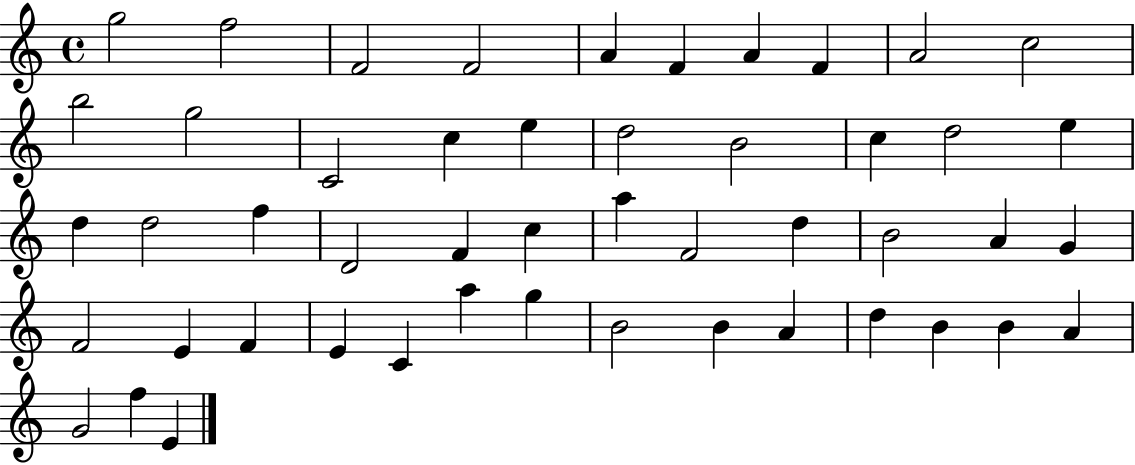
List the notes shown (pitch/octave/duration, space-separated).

G5/h F5/h F4/h F4/h A4/q F4/q A4/q F4/q A4/h C5/h B5/h G5/h C4/h C5/q E5/q D5/h B4/h C5/q D5/h E5/q D5/q D5/h F5/q D4/h F4/q C5/q A5/q F4/h D5/q B4/h A4/q G4/q F4/h E4/q F4/q E4/q C4/q A5/q G5/q B4/h B4/q A4/q D5/q B4/q B4/q A4/q G4/h F5/q E4/q